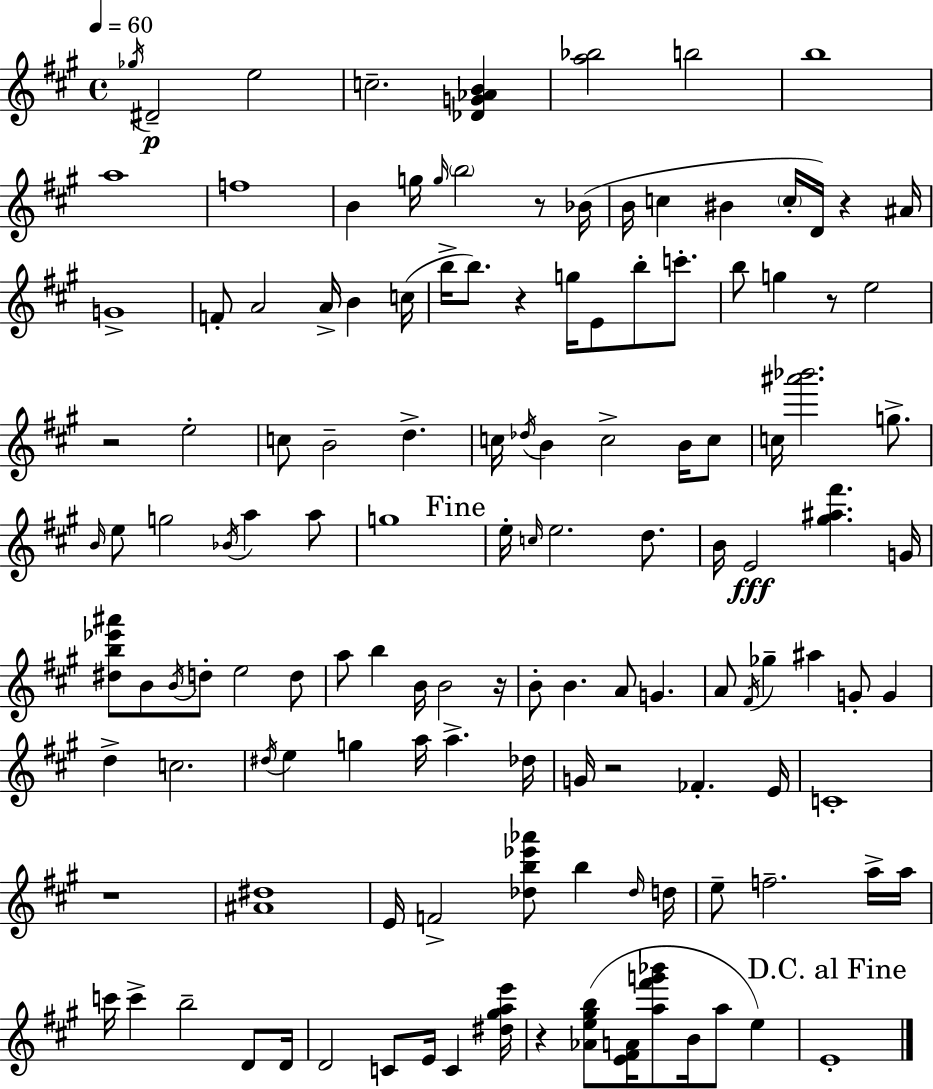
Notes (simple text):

{Gb5/s} D#4/h E5/h C5/h. [Db4,G4,Ab4,B4]/q [A5,Bb5]/h B5/h B5/w A5/w F5/w B4/q G5/s {G5/s} B5/h R/e Bb4/s B4/s C5/q B#4/q C5/s D4/s R/q A#4/s G4/w F4/e A4/h A4/s B4/q C5/s B5/s B5/e. R/q G5/s E4/e B5/e C6/e. B5/e G5/q R/e E5/h R/h E5/h C5/e B4/h D5/q. C5/s {Db5/s} B4/q C5/h B4/s C5/e C5/s [A#6,Bb6]/h. G5/e. {B4/s} E5/e G5/h {Bb4/s} A5/q A5/e G5/w E5/s {C5/s} E5/h. D5/e. B4/s E4/h [G#5,A#5,F#6]/q. G4/s [D#5,B5,Eb6,A#6]/e B4/e {B4/s} D5/e E5/h D5/e A5/e B5/q B4/s B4/h R/s B4/e B4/q. A4/e G4/q. A4/e {F#4/s} Gb5/q A#5/q G4/e G4/q D5/q C5/h. {D#5/s} E5/q G5/q A5/s A5/q. Db5/s G4/s R/h Fb4/q. E4/s C4/w R/w [A#4,D#5]/w E4/s F4/h [Db5,B5,Eb6,Ab6]/e B5/q {Db5/s} D5/s E5/e F5/h. A5/s A5/s C6/s C6/q B5/h D4/e D4/s D4/h C4/e E4/s C4/q [D#5,G#5,A5,E6]/s R/q [Ab4,E5,G#5,B5]/e [E4,F#4,A4]/s [A5,F#6,G6,Bb6]/e B4/s A5/e E5/q E4/w